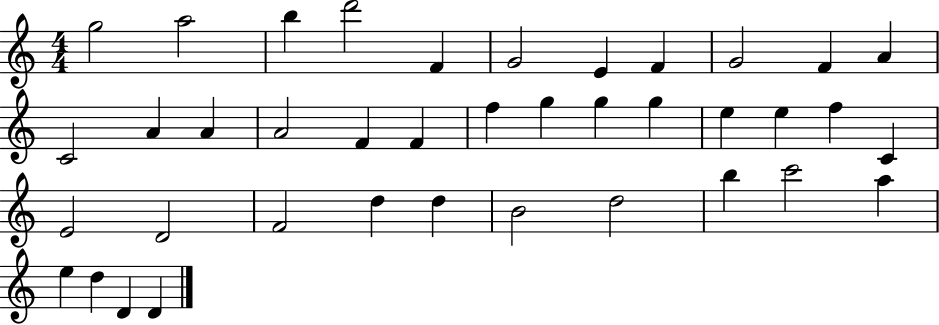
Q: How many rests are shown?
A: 0